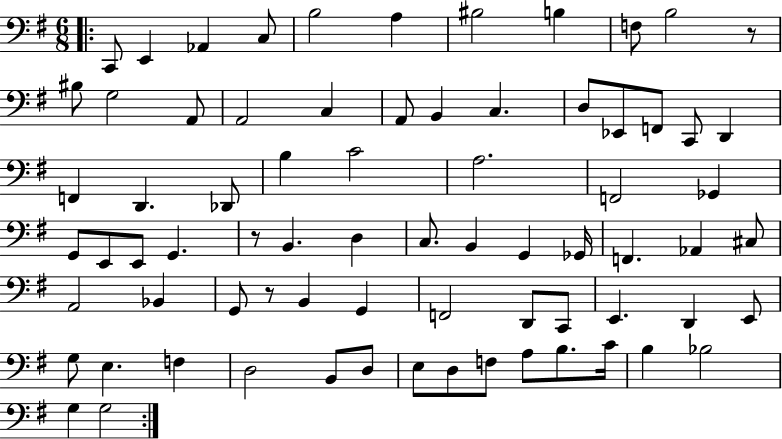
{
  \clef bass
  \numericTimeSignature
  \time 6/8
  \key g \major
  \repeat volta 2 { \bar ".|:" c,8 e,4 aes,4 c8 | b2 a4 | bis2 b4 | f8 b2 r8 | \break bis8 g2 a,8 | a,2 c4 | a,8 b,4 c4. | d8 ees,8 f,8 c,8 d,4 | \break f,4 d,4. des,8 | b4 c'2 | a2. | f,2 ges,4 | \break g,8 e,8 e,8 g,4. | r8 b,4. d4 | c8. b,4 g,4 ges,16 | f,4. aes,4 cis8 | \break a,2 bes,4 | g,8 r8 b,4 g,4 | f,2 d,8 c,8 | e,4. d,4 e,8 | \break g8 e4. f4 | d2 b,8 d8 | e8 d8 f8 a8 b8. c'16 | b4 bes2 | \break g4 g2 | }
}